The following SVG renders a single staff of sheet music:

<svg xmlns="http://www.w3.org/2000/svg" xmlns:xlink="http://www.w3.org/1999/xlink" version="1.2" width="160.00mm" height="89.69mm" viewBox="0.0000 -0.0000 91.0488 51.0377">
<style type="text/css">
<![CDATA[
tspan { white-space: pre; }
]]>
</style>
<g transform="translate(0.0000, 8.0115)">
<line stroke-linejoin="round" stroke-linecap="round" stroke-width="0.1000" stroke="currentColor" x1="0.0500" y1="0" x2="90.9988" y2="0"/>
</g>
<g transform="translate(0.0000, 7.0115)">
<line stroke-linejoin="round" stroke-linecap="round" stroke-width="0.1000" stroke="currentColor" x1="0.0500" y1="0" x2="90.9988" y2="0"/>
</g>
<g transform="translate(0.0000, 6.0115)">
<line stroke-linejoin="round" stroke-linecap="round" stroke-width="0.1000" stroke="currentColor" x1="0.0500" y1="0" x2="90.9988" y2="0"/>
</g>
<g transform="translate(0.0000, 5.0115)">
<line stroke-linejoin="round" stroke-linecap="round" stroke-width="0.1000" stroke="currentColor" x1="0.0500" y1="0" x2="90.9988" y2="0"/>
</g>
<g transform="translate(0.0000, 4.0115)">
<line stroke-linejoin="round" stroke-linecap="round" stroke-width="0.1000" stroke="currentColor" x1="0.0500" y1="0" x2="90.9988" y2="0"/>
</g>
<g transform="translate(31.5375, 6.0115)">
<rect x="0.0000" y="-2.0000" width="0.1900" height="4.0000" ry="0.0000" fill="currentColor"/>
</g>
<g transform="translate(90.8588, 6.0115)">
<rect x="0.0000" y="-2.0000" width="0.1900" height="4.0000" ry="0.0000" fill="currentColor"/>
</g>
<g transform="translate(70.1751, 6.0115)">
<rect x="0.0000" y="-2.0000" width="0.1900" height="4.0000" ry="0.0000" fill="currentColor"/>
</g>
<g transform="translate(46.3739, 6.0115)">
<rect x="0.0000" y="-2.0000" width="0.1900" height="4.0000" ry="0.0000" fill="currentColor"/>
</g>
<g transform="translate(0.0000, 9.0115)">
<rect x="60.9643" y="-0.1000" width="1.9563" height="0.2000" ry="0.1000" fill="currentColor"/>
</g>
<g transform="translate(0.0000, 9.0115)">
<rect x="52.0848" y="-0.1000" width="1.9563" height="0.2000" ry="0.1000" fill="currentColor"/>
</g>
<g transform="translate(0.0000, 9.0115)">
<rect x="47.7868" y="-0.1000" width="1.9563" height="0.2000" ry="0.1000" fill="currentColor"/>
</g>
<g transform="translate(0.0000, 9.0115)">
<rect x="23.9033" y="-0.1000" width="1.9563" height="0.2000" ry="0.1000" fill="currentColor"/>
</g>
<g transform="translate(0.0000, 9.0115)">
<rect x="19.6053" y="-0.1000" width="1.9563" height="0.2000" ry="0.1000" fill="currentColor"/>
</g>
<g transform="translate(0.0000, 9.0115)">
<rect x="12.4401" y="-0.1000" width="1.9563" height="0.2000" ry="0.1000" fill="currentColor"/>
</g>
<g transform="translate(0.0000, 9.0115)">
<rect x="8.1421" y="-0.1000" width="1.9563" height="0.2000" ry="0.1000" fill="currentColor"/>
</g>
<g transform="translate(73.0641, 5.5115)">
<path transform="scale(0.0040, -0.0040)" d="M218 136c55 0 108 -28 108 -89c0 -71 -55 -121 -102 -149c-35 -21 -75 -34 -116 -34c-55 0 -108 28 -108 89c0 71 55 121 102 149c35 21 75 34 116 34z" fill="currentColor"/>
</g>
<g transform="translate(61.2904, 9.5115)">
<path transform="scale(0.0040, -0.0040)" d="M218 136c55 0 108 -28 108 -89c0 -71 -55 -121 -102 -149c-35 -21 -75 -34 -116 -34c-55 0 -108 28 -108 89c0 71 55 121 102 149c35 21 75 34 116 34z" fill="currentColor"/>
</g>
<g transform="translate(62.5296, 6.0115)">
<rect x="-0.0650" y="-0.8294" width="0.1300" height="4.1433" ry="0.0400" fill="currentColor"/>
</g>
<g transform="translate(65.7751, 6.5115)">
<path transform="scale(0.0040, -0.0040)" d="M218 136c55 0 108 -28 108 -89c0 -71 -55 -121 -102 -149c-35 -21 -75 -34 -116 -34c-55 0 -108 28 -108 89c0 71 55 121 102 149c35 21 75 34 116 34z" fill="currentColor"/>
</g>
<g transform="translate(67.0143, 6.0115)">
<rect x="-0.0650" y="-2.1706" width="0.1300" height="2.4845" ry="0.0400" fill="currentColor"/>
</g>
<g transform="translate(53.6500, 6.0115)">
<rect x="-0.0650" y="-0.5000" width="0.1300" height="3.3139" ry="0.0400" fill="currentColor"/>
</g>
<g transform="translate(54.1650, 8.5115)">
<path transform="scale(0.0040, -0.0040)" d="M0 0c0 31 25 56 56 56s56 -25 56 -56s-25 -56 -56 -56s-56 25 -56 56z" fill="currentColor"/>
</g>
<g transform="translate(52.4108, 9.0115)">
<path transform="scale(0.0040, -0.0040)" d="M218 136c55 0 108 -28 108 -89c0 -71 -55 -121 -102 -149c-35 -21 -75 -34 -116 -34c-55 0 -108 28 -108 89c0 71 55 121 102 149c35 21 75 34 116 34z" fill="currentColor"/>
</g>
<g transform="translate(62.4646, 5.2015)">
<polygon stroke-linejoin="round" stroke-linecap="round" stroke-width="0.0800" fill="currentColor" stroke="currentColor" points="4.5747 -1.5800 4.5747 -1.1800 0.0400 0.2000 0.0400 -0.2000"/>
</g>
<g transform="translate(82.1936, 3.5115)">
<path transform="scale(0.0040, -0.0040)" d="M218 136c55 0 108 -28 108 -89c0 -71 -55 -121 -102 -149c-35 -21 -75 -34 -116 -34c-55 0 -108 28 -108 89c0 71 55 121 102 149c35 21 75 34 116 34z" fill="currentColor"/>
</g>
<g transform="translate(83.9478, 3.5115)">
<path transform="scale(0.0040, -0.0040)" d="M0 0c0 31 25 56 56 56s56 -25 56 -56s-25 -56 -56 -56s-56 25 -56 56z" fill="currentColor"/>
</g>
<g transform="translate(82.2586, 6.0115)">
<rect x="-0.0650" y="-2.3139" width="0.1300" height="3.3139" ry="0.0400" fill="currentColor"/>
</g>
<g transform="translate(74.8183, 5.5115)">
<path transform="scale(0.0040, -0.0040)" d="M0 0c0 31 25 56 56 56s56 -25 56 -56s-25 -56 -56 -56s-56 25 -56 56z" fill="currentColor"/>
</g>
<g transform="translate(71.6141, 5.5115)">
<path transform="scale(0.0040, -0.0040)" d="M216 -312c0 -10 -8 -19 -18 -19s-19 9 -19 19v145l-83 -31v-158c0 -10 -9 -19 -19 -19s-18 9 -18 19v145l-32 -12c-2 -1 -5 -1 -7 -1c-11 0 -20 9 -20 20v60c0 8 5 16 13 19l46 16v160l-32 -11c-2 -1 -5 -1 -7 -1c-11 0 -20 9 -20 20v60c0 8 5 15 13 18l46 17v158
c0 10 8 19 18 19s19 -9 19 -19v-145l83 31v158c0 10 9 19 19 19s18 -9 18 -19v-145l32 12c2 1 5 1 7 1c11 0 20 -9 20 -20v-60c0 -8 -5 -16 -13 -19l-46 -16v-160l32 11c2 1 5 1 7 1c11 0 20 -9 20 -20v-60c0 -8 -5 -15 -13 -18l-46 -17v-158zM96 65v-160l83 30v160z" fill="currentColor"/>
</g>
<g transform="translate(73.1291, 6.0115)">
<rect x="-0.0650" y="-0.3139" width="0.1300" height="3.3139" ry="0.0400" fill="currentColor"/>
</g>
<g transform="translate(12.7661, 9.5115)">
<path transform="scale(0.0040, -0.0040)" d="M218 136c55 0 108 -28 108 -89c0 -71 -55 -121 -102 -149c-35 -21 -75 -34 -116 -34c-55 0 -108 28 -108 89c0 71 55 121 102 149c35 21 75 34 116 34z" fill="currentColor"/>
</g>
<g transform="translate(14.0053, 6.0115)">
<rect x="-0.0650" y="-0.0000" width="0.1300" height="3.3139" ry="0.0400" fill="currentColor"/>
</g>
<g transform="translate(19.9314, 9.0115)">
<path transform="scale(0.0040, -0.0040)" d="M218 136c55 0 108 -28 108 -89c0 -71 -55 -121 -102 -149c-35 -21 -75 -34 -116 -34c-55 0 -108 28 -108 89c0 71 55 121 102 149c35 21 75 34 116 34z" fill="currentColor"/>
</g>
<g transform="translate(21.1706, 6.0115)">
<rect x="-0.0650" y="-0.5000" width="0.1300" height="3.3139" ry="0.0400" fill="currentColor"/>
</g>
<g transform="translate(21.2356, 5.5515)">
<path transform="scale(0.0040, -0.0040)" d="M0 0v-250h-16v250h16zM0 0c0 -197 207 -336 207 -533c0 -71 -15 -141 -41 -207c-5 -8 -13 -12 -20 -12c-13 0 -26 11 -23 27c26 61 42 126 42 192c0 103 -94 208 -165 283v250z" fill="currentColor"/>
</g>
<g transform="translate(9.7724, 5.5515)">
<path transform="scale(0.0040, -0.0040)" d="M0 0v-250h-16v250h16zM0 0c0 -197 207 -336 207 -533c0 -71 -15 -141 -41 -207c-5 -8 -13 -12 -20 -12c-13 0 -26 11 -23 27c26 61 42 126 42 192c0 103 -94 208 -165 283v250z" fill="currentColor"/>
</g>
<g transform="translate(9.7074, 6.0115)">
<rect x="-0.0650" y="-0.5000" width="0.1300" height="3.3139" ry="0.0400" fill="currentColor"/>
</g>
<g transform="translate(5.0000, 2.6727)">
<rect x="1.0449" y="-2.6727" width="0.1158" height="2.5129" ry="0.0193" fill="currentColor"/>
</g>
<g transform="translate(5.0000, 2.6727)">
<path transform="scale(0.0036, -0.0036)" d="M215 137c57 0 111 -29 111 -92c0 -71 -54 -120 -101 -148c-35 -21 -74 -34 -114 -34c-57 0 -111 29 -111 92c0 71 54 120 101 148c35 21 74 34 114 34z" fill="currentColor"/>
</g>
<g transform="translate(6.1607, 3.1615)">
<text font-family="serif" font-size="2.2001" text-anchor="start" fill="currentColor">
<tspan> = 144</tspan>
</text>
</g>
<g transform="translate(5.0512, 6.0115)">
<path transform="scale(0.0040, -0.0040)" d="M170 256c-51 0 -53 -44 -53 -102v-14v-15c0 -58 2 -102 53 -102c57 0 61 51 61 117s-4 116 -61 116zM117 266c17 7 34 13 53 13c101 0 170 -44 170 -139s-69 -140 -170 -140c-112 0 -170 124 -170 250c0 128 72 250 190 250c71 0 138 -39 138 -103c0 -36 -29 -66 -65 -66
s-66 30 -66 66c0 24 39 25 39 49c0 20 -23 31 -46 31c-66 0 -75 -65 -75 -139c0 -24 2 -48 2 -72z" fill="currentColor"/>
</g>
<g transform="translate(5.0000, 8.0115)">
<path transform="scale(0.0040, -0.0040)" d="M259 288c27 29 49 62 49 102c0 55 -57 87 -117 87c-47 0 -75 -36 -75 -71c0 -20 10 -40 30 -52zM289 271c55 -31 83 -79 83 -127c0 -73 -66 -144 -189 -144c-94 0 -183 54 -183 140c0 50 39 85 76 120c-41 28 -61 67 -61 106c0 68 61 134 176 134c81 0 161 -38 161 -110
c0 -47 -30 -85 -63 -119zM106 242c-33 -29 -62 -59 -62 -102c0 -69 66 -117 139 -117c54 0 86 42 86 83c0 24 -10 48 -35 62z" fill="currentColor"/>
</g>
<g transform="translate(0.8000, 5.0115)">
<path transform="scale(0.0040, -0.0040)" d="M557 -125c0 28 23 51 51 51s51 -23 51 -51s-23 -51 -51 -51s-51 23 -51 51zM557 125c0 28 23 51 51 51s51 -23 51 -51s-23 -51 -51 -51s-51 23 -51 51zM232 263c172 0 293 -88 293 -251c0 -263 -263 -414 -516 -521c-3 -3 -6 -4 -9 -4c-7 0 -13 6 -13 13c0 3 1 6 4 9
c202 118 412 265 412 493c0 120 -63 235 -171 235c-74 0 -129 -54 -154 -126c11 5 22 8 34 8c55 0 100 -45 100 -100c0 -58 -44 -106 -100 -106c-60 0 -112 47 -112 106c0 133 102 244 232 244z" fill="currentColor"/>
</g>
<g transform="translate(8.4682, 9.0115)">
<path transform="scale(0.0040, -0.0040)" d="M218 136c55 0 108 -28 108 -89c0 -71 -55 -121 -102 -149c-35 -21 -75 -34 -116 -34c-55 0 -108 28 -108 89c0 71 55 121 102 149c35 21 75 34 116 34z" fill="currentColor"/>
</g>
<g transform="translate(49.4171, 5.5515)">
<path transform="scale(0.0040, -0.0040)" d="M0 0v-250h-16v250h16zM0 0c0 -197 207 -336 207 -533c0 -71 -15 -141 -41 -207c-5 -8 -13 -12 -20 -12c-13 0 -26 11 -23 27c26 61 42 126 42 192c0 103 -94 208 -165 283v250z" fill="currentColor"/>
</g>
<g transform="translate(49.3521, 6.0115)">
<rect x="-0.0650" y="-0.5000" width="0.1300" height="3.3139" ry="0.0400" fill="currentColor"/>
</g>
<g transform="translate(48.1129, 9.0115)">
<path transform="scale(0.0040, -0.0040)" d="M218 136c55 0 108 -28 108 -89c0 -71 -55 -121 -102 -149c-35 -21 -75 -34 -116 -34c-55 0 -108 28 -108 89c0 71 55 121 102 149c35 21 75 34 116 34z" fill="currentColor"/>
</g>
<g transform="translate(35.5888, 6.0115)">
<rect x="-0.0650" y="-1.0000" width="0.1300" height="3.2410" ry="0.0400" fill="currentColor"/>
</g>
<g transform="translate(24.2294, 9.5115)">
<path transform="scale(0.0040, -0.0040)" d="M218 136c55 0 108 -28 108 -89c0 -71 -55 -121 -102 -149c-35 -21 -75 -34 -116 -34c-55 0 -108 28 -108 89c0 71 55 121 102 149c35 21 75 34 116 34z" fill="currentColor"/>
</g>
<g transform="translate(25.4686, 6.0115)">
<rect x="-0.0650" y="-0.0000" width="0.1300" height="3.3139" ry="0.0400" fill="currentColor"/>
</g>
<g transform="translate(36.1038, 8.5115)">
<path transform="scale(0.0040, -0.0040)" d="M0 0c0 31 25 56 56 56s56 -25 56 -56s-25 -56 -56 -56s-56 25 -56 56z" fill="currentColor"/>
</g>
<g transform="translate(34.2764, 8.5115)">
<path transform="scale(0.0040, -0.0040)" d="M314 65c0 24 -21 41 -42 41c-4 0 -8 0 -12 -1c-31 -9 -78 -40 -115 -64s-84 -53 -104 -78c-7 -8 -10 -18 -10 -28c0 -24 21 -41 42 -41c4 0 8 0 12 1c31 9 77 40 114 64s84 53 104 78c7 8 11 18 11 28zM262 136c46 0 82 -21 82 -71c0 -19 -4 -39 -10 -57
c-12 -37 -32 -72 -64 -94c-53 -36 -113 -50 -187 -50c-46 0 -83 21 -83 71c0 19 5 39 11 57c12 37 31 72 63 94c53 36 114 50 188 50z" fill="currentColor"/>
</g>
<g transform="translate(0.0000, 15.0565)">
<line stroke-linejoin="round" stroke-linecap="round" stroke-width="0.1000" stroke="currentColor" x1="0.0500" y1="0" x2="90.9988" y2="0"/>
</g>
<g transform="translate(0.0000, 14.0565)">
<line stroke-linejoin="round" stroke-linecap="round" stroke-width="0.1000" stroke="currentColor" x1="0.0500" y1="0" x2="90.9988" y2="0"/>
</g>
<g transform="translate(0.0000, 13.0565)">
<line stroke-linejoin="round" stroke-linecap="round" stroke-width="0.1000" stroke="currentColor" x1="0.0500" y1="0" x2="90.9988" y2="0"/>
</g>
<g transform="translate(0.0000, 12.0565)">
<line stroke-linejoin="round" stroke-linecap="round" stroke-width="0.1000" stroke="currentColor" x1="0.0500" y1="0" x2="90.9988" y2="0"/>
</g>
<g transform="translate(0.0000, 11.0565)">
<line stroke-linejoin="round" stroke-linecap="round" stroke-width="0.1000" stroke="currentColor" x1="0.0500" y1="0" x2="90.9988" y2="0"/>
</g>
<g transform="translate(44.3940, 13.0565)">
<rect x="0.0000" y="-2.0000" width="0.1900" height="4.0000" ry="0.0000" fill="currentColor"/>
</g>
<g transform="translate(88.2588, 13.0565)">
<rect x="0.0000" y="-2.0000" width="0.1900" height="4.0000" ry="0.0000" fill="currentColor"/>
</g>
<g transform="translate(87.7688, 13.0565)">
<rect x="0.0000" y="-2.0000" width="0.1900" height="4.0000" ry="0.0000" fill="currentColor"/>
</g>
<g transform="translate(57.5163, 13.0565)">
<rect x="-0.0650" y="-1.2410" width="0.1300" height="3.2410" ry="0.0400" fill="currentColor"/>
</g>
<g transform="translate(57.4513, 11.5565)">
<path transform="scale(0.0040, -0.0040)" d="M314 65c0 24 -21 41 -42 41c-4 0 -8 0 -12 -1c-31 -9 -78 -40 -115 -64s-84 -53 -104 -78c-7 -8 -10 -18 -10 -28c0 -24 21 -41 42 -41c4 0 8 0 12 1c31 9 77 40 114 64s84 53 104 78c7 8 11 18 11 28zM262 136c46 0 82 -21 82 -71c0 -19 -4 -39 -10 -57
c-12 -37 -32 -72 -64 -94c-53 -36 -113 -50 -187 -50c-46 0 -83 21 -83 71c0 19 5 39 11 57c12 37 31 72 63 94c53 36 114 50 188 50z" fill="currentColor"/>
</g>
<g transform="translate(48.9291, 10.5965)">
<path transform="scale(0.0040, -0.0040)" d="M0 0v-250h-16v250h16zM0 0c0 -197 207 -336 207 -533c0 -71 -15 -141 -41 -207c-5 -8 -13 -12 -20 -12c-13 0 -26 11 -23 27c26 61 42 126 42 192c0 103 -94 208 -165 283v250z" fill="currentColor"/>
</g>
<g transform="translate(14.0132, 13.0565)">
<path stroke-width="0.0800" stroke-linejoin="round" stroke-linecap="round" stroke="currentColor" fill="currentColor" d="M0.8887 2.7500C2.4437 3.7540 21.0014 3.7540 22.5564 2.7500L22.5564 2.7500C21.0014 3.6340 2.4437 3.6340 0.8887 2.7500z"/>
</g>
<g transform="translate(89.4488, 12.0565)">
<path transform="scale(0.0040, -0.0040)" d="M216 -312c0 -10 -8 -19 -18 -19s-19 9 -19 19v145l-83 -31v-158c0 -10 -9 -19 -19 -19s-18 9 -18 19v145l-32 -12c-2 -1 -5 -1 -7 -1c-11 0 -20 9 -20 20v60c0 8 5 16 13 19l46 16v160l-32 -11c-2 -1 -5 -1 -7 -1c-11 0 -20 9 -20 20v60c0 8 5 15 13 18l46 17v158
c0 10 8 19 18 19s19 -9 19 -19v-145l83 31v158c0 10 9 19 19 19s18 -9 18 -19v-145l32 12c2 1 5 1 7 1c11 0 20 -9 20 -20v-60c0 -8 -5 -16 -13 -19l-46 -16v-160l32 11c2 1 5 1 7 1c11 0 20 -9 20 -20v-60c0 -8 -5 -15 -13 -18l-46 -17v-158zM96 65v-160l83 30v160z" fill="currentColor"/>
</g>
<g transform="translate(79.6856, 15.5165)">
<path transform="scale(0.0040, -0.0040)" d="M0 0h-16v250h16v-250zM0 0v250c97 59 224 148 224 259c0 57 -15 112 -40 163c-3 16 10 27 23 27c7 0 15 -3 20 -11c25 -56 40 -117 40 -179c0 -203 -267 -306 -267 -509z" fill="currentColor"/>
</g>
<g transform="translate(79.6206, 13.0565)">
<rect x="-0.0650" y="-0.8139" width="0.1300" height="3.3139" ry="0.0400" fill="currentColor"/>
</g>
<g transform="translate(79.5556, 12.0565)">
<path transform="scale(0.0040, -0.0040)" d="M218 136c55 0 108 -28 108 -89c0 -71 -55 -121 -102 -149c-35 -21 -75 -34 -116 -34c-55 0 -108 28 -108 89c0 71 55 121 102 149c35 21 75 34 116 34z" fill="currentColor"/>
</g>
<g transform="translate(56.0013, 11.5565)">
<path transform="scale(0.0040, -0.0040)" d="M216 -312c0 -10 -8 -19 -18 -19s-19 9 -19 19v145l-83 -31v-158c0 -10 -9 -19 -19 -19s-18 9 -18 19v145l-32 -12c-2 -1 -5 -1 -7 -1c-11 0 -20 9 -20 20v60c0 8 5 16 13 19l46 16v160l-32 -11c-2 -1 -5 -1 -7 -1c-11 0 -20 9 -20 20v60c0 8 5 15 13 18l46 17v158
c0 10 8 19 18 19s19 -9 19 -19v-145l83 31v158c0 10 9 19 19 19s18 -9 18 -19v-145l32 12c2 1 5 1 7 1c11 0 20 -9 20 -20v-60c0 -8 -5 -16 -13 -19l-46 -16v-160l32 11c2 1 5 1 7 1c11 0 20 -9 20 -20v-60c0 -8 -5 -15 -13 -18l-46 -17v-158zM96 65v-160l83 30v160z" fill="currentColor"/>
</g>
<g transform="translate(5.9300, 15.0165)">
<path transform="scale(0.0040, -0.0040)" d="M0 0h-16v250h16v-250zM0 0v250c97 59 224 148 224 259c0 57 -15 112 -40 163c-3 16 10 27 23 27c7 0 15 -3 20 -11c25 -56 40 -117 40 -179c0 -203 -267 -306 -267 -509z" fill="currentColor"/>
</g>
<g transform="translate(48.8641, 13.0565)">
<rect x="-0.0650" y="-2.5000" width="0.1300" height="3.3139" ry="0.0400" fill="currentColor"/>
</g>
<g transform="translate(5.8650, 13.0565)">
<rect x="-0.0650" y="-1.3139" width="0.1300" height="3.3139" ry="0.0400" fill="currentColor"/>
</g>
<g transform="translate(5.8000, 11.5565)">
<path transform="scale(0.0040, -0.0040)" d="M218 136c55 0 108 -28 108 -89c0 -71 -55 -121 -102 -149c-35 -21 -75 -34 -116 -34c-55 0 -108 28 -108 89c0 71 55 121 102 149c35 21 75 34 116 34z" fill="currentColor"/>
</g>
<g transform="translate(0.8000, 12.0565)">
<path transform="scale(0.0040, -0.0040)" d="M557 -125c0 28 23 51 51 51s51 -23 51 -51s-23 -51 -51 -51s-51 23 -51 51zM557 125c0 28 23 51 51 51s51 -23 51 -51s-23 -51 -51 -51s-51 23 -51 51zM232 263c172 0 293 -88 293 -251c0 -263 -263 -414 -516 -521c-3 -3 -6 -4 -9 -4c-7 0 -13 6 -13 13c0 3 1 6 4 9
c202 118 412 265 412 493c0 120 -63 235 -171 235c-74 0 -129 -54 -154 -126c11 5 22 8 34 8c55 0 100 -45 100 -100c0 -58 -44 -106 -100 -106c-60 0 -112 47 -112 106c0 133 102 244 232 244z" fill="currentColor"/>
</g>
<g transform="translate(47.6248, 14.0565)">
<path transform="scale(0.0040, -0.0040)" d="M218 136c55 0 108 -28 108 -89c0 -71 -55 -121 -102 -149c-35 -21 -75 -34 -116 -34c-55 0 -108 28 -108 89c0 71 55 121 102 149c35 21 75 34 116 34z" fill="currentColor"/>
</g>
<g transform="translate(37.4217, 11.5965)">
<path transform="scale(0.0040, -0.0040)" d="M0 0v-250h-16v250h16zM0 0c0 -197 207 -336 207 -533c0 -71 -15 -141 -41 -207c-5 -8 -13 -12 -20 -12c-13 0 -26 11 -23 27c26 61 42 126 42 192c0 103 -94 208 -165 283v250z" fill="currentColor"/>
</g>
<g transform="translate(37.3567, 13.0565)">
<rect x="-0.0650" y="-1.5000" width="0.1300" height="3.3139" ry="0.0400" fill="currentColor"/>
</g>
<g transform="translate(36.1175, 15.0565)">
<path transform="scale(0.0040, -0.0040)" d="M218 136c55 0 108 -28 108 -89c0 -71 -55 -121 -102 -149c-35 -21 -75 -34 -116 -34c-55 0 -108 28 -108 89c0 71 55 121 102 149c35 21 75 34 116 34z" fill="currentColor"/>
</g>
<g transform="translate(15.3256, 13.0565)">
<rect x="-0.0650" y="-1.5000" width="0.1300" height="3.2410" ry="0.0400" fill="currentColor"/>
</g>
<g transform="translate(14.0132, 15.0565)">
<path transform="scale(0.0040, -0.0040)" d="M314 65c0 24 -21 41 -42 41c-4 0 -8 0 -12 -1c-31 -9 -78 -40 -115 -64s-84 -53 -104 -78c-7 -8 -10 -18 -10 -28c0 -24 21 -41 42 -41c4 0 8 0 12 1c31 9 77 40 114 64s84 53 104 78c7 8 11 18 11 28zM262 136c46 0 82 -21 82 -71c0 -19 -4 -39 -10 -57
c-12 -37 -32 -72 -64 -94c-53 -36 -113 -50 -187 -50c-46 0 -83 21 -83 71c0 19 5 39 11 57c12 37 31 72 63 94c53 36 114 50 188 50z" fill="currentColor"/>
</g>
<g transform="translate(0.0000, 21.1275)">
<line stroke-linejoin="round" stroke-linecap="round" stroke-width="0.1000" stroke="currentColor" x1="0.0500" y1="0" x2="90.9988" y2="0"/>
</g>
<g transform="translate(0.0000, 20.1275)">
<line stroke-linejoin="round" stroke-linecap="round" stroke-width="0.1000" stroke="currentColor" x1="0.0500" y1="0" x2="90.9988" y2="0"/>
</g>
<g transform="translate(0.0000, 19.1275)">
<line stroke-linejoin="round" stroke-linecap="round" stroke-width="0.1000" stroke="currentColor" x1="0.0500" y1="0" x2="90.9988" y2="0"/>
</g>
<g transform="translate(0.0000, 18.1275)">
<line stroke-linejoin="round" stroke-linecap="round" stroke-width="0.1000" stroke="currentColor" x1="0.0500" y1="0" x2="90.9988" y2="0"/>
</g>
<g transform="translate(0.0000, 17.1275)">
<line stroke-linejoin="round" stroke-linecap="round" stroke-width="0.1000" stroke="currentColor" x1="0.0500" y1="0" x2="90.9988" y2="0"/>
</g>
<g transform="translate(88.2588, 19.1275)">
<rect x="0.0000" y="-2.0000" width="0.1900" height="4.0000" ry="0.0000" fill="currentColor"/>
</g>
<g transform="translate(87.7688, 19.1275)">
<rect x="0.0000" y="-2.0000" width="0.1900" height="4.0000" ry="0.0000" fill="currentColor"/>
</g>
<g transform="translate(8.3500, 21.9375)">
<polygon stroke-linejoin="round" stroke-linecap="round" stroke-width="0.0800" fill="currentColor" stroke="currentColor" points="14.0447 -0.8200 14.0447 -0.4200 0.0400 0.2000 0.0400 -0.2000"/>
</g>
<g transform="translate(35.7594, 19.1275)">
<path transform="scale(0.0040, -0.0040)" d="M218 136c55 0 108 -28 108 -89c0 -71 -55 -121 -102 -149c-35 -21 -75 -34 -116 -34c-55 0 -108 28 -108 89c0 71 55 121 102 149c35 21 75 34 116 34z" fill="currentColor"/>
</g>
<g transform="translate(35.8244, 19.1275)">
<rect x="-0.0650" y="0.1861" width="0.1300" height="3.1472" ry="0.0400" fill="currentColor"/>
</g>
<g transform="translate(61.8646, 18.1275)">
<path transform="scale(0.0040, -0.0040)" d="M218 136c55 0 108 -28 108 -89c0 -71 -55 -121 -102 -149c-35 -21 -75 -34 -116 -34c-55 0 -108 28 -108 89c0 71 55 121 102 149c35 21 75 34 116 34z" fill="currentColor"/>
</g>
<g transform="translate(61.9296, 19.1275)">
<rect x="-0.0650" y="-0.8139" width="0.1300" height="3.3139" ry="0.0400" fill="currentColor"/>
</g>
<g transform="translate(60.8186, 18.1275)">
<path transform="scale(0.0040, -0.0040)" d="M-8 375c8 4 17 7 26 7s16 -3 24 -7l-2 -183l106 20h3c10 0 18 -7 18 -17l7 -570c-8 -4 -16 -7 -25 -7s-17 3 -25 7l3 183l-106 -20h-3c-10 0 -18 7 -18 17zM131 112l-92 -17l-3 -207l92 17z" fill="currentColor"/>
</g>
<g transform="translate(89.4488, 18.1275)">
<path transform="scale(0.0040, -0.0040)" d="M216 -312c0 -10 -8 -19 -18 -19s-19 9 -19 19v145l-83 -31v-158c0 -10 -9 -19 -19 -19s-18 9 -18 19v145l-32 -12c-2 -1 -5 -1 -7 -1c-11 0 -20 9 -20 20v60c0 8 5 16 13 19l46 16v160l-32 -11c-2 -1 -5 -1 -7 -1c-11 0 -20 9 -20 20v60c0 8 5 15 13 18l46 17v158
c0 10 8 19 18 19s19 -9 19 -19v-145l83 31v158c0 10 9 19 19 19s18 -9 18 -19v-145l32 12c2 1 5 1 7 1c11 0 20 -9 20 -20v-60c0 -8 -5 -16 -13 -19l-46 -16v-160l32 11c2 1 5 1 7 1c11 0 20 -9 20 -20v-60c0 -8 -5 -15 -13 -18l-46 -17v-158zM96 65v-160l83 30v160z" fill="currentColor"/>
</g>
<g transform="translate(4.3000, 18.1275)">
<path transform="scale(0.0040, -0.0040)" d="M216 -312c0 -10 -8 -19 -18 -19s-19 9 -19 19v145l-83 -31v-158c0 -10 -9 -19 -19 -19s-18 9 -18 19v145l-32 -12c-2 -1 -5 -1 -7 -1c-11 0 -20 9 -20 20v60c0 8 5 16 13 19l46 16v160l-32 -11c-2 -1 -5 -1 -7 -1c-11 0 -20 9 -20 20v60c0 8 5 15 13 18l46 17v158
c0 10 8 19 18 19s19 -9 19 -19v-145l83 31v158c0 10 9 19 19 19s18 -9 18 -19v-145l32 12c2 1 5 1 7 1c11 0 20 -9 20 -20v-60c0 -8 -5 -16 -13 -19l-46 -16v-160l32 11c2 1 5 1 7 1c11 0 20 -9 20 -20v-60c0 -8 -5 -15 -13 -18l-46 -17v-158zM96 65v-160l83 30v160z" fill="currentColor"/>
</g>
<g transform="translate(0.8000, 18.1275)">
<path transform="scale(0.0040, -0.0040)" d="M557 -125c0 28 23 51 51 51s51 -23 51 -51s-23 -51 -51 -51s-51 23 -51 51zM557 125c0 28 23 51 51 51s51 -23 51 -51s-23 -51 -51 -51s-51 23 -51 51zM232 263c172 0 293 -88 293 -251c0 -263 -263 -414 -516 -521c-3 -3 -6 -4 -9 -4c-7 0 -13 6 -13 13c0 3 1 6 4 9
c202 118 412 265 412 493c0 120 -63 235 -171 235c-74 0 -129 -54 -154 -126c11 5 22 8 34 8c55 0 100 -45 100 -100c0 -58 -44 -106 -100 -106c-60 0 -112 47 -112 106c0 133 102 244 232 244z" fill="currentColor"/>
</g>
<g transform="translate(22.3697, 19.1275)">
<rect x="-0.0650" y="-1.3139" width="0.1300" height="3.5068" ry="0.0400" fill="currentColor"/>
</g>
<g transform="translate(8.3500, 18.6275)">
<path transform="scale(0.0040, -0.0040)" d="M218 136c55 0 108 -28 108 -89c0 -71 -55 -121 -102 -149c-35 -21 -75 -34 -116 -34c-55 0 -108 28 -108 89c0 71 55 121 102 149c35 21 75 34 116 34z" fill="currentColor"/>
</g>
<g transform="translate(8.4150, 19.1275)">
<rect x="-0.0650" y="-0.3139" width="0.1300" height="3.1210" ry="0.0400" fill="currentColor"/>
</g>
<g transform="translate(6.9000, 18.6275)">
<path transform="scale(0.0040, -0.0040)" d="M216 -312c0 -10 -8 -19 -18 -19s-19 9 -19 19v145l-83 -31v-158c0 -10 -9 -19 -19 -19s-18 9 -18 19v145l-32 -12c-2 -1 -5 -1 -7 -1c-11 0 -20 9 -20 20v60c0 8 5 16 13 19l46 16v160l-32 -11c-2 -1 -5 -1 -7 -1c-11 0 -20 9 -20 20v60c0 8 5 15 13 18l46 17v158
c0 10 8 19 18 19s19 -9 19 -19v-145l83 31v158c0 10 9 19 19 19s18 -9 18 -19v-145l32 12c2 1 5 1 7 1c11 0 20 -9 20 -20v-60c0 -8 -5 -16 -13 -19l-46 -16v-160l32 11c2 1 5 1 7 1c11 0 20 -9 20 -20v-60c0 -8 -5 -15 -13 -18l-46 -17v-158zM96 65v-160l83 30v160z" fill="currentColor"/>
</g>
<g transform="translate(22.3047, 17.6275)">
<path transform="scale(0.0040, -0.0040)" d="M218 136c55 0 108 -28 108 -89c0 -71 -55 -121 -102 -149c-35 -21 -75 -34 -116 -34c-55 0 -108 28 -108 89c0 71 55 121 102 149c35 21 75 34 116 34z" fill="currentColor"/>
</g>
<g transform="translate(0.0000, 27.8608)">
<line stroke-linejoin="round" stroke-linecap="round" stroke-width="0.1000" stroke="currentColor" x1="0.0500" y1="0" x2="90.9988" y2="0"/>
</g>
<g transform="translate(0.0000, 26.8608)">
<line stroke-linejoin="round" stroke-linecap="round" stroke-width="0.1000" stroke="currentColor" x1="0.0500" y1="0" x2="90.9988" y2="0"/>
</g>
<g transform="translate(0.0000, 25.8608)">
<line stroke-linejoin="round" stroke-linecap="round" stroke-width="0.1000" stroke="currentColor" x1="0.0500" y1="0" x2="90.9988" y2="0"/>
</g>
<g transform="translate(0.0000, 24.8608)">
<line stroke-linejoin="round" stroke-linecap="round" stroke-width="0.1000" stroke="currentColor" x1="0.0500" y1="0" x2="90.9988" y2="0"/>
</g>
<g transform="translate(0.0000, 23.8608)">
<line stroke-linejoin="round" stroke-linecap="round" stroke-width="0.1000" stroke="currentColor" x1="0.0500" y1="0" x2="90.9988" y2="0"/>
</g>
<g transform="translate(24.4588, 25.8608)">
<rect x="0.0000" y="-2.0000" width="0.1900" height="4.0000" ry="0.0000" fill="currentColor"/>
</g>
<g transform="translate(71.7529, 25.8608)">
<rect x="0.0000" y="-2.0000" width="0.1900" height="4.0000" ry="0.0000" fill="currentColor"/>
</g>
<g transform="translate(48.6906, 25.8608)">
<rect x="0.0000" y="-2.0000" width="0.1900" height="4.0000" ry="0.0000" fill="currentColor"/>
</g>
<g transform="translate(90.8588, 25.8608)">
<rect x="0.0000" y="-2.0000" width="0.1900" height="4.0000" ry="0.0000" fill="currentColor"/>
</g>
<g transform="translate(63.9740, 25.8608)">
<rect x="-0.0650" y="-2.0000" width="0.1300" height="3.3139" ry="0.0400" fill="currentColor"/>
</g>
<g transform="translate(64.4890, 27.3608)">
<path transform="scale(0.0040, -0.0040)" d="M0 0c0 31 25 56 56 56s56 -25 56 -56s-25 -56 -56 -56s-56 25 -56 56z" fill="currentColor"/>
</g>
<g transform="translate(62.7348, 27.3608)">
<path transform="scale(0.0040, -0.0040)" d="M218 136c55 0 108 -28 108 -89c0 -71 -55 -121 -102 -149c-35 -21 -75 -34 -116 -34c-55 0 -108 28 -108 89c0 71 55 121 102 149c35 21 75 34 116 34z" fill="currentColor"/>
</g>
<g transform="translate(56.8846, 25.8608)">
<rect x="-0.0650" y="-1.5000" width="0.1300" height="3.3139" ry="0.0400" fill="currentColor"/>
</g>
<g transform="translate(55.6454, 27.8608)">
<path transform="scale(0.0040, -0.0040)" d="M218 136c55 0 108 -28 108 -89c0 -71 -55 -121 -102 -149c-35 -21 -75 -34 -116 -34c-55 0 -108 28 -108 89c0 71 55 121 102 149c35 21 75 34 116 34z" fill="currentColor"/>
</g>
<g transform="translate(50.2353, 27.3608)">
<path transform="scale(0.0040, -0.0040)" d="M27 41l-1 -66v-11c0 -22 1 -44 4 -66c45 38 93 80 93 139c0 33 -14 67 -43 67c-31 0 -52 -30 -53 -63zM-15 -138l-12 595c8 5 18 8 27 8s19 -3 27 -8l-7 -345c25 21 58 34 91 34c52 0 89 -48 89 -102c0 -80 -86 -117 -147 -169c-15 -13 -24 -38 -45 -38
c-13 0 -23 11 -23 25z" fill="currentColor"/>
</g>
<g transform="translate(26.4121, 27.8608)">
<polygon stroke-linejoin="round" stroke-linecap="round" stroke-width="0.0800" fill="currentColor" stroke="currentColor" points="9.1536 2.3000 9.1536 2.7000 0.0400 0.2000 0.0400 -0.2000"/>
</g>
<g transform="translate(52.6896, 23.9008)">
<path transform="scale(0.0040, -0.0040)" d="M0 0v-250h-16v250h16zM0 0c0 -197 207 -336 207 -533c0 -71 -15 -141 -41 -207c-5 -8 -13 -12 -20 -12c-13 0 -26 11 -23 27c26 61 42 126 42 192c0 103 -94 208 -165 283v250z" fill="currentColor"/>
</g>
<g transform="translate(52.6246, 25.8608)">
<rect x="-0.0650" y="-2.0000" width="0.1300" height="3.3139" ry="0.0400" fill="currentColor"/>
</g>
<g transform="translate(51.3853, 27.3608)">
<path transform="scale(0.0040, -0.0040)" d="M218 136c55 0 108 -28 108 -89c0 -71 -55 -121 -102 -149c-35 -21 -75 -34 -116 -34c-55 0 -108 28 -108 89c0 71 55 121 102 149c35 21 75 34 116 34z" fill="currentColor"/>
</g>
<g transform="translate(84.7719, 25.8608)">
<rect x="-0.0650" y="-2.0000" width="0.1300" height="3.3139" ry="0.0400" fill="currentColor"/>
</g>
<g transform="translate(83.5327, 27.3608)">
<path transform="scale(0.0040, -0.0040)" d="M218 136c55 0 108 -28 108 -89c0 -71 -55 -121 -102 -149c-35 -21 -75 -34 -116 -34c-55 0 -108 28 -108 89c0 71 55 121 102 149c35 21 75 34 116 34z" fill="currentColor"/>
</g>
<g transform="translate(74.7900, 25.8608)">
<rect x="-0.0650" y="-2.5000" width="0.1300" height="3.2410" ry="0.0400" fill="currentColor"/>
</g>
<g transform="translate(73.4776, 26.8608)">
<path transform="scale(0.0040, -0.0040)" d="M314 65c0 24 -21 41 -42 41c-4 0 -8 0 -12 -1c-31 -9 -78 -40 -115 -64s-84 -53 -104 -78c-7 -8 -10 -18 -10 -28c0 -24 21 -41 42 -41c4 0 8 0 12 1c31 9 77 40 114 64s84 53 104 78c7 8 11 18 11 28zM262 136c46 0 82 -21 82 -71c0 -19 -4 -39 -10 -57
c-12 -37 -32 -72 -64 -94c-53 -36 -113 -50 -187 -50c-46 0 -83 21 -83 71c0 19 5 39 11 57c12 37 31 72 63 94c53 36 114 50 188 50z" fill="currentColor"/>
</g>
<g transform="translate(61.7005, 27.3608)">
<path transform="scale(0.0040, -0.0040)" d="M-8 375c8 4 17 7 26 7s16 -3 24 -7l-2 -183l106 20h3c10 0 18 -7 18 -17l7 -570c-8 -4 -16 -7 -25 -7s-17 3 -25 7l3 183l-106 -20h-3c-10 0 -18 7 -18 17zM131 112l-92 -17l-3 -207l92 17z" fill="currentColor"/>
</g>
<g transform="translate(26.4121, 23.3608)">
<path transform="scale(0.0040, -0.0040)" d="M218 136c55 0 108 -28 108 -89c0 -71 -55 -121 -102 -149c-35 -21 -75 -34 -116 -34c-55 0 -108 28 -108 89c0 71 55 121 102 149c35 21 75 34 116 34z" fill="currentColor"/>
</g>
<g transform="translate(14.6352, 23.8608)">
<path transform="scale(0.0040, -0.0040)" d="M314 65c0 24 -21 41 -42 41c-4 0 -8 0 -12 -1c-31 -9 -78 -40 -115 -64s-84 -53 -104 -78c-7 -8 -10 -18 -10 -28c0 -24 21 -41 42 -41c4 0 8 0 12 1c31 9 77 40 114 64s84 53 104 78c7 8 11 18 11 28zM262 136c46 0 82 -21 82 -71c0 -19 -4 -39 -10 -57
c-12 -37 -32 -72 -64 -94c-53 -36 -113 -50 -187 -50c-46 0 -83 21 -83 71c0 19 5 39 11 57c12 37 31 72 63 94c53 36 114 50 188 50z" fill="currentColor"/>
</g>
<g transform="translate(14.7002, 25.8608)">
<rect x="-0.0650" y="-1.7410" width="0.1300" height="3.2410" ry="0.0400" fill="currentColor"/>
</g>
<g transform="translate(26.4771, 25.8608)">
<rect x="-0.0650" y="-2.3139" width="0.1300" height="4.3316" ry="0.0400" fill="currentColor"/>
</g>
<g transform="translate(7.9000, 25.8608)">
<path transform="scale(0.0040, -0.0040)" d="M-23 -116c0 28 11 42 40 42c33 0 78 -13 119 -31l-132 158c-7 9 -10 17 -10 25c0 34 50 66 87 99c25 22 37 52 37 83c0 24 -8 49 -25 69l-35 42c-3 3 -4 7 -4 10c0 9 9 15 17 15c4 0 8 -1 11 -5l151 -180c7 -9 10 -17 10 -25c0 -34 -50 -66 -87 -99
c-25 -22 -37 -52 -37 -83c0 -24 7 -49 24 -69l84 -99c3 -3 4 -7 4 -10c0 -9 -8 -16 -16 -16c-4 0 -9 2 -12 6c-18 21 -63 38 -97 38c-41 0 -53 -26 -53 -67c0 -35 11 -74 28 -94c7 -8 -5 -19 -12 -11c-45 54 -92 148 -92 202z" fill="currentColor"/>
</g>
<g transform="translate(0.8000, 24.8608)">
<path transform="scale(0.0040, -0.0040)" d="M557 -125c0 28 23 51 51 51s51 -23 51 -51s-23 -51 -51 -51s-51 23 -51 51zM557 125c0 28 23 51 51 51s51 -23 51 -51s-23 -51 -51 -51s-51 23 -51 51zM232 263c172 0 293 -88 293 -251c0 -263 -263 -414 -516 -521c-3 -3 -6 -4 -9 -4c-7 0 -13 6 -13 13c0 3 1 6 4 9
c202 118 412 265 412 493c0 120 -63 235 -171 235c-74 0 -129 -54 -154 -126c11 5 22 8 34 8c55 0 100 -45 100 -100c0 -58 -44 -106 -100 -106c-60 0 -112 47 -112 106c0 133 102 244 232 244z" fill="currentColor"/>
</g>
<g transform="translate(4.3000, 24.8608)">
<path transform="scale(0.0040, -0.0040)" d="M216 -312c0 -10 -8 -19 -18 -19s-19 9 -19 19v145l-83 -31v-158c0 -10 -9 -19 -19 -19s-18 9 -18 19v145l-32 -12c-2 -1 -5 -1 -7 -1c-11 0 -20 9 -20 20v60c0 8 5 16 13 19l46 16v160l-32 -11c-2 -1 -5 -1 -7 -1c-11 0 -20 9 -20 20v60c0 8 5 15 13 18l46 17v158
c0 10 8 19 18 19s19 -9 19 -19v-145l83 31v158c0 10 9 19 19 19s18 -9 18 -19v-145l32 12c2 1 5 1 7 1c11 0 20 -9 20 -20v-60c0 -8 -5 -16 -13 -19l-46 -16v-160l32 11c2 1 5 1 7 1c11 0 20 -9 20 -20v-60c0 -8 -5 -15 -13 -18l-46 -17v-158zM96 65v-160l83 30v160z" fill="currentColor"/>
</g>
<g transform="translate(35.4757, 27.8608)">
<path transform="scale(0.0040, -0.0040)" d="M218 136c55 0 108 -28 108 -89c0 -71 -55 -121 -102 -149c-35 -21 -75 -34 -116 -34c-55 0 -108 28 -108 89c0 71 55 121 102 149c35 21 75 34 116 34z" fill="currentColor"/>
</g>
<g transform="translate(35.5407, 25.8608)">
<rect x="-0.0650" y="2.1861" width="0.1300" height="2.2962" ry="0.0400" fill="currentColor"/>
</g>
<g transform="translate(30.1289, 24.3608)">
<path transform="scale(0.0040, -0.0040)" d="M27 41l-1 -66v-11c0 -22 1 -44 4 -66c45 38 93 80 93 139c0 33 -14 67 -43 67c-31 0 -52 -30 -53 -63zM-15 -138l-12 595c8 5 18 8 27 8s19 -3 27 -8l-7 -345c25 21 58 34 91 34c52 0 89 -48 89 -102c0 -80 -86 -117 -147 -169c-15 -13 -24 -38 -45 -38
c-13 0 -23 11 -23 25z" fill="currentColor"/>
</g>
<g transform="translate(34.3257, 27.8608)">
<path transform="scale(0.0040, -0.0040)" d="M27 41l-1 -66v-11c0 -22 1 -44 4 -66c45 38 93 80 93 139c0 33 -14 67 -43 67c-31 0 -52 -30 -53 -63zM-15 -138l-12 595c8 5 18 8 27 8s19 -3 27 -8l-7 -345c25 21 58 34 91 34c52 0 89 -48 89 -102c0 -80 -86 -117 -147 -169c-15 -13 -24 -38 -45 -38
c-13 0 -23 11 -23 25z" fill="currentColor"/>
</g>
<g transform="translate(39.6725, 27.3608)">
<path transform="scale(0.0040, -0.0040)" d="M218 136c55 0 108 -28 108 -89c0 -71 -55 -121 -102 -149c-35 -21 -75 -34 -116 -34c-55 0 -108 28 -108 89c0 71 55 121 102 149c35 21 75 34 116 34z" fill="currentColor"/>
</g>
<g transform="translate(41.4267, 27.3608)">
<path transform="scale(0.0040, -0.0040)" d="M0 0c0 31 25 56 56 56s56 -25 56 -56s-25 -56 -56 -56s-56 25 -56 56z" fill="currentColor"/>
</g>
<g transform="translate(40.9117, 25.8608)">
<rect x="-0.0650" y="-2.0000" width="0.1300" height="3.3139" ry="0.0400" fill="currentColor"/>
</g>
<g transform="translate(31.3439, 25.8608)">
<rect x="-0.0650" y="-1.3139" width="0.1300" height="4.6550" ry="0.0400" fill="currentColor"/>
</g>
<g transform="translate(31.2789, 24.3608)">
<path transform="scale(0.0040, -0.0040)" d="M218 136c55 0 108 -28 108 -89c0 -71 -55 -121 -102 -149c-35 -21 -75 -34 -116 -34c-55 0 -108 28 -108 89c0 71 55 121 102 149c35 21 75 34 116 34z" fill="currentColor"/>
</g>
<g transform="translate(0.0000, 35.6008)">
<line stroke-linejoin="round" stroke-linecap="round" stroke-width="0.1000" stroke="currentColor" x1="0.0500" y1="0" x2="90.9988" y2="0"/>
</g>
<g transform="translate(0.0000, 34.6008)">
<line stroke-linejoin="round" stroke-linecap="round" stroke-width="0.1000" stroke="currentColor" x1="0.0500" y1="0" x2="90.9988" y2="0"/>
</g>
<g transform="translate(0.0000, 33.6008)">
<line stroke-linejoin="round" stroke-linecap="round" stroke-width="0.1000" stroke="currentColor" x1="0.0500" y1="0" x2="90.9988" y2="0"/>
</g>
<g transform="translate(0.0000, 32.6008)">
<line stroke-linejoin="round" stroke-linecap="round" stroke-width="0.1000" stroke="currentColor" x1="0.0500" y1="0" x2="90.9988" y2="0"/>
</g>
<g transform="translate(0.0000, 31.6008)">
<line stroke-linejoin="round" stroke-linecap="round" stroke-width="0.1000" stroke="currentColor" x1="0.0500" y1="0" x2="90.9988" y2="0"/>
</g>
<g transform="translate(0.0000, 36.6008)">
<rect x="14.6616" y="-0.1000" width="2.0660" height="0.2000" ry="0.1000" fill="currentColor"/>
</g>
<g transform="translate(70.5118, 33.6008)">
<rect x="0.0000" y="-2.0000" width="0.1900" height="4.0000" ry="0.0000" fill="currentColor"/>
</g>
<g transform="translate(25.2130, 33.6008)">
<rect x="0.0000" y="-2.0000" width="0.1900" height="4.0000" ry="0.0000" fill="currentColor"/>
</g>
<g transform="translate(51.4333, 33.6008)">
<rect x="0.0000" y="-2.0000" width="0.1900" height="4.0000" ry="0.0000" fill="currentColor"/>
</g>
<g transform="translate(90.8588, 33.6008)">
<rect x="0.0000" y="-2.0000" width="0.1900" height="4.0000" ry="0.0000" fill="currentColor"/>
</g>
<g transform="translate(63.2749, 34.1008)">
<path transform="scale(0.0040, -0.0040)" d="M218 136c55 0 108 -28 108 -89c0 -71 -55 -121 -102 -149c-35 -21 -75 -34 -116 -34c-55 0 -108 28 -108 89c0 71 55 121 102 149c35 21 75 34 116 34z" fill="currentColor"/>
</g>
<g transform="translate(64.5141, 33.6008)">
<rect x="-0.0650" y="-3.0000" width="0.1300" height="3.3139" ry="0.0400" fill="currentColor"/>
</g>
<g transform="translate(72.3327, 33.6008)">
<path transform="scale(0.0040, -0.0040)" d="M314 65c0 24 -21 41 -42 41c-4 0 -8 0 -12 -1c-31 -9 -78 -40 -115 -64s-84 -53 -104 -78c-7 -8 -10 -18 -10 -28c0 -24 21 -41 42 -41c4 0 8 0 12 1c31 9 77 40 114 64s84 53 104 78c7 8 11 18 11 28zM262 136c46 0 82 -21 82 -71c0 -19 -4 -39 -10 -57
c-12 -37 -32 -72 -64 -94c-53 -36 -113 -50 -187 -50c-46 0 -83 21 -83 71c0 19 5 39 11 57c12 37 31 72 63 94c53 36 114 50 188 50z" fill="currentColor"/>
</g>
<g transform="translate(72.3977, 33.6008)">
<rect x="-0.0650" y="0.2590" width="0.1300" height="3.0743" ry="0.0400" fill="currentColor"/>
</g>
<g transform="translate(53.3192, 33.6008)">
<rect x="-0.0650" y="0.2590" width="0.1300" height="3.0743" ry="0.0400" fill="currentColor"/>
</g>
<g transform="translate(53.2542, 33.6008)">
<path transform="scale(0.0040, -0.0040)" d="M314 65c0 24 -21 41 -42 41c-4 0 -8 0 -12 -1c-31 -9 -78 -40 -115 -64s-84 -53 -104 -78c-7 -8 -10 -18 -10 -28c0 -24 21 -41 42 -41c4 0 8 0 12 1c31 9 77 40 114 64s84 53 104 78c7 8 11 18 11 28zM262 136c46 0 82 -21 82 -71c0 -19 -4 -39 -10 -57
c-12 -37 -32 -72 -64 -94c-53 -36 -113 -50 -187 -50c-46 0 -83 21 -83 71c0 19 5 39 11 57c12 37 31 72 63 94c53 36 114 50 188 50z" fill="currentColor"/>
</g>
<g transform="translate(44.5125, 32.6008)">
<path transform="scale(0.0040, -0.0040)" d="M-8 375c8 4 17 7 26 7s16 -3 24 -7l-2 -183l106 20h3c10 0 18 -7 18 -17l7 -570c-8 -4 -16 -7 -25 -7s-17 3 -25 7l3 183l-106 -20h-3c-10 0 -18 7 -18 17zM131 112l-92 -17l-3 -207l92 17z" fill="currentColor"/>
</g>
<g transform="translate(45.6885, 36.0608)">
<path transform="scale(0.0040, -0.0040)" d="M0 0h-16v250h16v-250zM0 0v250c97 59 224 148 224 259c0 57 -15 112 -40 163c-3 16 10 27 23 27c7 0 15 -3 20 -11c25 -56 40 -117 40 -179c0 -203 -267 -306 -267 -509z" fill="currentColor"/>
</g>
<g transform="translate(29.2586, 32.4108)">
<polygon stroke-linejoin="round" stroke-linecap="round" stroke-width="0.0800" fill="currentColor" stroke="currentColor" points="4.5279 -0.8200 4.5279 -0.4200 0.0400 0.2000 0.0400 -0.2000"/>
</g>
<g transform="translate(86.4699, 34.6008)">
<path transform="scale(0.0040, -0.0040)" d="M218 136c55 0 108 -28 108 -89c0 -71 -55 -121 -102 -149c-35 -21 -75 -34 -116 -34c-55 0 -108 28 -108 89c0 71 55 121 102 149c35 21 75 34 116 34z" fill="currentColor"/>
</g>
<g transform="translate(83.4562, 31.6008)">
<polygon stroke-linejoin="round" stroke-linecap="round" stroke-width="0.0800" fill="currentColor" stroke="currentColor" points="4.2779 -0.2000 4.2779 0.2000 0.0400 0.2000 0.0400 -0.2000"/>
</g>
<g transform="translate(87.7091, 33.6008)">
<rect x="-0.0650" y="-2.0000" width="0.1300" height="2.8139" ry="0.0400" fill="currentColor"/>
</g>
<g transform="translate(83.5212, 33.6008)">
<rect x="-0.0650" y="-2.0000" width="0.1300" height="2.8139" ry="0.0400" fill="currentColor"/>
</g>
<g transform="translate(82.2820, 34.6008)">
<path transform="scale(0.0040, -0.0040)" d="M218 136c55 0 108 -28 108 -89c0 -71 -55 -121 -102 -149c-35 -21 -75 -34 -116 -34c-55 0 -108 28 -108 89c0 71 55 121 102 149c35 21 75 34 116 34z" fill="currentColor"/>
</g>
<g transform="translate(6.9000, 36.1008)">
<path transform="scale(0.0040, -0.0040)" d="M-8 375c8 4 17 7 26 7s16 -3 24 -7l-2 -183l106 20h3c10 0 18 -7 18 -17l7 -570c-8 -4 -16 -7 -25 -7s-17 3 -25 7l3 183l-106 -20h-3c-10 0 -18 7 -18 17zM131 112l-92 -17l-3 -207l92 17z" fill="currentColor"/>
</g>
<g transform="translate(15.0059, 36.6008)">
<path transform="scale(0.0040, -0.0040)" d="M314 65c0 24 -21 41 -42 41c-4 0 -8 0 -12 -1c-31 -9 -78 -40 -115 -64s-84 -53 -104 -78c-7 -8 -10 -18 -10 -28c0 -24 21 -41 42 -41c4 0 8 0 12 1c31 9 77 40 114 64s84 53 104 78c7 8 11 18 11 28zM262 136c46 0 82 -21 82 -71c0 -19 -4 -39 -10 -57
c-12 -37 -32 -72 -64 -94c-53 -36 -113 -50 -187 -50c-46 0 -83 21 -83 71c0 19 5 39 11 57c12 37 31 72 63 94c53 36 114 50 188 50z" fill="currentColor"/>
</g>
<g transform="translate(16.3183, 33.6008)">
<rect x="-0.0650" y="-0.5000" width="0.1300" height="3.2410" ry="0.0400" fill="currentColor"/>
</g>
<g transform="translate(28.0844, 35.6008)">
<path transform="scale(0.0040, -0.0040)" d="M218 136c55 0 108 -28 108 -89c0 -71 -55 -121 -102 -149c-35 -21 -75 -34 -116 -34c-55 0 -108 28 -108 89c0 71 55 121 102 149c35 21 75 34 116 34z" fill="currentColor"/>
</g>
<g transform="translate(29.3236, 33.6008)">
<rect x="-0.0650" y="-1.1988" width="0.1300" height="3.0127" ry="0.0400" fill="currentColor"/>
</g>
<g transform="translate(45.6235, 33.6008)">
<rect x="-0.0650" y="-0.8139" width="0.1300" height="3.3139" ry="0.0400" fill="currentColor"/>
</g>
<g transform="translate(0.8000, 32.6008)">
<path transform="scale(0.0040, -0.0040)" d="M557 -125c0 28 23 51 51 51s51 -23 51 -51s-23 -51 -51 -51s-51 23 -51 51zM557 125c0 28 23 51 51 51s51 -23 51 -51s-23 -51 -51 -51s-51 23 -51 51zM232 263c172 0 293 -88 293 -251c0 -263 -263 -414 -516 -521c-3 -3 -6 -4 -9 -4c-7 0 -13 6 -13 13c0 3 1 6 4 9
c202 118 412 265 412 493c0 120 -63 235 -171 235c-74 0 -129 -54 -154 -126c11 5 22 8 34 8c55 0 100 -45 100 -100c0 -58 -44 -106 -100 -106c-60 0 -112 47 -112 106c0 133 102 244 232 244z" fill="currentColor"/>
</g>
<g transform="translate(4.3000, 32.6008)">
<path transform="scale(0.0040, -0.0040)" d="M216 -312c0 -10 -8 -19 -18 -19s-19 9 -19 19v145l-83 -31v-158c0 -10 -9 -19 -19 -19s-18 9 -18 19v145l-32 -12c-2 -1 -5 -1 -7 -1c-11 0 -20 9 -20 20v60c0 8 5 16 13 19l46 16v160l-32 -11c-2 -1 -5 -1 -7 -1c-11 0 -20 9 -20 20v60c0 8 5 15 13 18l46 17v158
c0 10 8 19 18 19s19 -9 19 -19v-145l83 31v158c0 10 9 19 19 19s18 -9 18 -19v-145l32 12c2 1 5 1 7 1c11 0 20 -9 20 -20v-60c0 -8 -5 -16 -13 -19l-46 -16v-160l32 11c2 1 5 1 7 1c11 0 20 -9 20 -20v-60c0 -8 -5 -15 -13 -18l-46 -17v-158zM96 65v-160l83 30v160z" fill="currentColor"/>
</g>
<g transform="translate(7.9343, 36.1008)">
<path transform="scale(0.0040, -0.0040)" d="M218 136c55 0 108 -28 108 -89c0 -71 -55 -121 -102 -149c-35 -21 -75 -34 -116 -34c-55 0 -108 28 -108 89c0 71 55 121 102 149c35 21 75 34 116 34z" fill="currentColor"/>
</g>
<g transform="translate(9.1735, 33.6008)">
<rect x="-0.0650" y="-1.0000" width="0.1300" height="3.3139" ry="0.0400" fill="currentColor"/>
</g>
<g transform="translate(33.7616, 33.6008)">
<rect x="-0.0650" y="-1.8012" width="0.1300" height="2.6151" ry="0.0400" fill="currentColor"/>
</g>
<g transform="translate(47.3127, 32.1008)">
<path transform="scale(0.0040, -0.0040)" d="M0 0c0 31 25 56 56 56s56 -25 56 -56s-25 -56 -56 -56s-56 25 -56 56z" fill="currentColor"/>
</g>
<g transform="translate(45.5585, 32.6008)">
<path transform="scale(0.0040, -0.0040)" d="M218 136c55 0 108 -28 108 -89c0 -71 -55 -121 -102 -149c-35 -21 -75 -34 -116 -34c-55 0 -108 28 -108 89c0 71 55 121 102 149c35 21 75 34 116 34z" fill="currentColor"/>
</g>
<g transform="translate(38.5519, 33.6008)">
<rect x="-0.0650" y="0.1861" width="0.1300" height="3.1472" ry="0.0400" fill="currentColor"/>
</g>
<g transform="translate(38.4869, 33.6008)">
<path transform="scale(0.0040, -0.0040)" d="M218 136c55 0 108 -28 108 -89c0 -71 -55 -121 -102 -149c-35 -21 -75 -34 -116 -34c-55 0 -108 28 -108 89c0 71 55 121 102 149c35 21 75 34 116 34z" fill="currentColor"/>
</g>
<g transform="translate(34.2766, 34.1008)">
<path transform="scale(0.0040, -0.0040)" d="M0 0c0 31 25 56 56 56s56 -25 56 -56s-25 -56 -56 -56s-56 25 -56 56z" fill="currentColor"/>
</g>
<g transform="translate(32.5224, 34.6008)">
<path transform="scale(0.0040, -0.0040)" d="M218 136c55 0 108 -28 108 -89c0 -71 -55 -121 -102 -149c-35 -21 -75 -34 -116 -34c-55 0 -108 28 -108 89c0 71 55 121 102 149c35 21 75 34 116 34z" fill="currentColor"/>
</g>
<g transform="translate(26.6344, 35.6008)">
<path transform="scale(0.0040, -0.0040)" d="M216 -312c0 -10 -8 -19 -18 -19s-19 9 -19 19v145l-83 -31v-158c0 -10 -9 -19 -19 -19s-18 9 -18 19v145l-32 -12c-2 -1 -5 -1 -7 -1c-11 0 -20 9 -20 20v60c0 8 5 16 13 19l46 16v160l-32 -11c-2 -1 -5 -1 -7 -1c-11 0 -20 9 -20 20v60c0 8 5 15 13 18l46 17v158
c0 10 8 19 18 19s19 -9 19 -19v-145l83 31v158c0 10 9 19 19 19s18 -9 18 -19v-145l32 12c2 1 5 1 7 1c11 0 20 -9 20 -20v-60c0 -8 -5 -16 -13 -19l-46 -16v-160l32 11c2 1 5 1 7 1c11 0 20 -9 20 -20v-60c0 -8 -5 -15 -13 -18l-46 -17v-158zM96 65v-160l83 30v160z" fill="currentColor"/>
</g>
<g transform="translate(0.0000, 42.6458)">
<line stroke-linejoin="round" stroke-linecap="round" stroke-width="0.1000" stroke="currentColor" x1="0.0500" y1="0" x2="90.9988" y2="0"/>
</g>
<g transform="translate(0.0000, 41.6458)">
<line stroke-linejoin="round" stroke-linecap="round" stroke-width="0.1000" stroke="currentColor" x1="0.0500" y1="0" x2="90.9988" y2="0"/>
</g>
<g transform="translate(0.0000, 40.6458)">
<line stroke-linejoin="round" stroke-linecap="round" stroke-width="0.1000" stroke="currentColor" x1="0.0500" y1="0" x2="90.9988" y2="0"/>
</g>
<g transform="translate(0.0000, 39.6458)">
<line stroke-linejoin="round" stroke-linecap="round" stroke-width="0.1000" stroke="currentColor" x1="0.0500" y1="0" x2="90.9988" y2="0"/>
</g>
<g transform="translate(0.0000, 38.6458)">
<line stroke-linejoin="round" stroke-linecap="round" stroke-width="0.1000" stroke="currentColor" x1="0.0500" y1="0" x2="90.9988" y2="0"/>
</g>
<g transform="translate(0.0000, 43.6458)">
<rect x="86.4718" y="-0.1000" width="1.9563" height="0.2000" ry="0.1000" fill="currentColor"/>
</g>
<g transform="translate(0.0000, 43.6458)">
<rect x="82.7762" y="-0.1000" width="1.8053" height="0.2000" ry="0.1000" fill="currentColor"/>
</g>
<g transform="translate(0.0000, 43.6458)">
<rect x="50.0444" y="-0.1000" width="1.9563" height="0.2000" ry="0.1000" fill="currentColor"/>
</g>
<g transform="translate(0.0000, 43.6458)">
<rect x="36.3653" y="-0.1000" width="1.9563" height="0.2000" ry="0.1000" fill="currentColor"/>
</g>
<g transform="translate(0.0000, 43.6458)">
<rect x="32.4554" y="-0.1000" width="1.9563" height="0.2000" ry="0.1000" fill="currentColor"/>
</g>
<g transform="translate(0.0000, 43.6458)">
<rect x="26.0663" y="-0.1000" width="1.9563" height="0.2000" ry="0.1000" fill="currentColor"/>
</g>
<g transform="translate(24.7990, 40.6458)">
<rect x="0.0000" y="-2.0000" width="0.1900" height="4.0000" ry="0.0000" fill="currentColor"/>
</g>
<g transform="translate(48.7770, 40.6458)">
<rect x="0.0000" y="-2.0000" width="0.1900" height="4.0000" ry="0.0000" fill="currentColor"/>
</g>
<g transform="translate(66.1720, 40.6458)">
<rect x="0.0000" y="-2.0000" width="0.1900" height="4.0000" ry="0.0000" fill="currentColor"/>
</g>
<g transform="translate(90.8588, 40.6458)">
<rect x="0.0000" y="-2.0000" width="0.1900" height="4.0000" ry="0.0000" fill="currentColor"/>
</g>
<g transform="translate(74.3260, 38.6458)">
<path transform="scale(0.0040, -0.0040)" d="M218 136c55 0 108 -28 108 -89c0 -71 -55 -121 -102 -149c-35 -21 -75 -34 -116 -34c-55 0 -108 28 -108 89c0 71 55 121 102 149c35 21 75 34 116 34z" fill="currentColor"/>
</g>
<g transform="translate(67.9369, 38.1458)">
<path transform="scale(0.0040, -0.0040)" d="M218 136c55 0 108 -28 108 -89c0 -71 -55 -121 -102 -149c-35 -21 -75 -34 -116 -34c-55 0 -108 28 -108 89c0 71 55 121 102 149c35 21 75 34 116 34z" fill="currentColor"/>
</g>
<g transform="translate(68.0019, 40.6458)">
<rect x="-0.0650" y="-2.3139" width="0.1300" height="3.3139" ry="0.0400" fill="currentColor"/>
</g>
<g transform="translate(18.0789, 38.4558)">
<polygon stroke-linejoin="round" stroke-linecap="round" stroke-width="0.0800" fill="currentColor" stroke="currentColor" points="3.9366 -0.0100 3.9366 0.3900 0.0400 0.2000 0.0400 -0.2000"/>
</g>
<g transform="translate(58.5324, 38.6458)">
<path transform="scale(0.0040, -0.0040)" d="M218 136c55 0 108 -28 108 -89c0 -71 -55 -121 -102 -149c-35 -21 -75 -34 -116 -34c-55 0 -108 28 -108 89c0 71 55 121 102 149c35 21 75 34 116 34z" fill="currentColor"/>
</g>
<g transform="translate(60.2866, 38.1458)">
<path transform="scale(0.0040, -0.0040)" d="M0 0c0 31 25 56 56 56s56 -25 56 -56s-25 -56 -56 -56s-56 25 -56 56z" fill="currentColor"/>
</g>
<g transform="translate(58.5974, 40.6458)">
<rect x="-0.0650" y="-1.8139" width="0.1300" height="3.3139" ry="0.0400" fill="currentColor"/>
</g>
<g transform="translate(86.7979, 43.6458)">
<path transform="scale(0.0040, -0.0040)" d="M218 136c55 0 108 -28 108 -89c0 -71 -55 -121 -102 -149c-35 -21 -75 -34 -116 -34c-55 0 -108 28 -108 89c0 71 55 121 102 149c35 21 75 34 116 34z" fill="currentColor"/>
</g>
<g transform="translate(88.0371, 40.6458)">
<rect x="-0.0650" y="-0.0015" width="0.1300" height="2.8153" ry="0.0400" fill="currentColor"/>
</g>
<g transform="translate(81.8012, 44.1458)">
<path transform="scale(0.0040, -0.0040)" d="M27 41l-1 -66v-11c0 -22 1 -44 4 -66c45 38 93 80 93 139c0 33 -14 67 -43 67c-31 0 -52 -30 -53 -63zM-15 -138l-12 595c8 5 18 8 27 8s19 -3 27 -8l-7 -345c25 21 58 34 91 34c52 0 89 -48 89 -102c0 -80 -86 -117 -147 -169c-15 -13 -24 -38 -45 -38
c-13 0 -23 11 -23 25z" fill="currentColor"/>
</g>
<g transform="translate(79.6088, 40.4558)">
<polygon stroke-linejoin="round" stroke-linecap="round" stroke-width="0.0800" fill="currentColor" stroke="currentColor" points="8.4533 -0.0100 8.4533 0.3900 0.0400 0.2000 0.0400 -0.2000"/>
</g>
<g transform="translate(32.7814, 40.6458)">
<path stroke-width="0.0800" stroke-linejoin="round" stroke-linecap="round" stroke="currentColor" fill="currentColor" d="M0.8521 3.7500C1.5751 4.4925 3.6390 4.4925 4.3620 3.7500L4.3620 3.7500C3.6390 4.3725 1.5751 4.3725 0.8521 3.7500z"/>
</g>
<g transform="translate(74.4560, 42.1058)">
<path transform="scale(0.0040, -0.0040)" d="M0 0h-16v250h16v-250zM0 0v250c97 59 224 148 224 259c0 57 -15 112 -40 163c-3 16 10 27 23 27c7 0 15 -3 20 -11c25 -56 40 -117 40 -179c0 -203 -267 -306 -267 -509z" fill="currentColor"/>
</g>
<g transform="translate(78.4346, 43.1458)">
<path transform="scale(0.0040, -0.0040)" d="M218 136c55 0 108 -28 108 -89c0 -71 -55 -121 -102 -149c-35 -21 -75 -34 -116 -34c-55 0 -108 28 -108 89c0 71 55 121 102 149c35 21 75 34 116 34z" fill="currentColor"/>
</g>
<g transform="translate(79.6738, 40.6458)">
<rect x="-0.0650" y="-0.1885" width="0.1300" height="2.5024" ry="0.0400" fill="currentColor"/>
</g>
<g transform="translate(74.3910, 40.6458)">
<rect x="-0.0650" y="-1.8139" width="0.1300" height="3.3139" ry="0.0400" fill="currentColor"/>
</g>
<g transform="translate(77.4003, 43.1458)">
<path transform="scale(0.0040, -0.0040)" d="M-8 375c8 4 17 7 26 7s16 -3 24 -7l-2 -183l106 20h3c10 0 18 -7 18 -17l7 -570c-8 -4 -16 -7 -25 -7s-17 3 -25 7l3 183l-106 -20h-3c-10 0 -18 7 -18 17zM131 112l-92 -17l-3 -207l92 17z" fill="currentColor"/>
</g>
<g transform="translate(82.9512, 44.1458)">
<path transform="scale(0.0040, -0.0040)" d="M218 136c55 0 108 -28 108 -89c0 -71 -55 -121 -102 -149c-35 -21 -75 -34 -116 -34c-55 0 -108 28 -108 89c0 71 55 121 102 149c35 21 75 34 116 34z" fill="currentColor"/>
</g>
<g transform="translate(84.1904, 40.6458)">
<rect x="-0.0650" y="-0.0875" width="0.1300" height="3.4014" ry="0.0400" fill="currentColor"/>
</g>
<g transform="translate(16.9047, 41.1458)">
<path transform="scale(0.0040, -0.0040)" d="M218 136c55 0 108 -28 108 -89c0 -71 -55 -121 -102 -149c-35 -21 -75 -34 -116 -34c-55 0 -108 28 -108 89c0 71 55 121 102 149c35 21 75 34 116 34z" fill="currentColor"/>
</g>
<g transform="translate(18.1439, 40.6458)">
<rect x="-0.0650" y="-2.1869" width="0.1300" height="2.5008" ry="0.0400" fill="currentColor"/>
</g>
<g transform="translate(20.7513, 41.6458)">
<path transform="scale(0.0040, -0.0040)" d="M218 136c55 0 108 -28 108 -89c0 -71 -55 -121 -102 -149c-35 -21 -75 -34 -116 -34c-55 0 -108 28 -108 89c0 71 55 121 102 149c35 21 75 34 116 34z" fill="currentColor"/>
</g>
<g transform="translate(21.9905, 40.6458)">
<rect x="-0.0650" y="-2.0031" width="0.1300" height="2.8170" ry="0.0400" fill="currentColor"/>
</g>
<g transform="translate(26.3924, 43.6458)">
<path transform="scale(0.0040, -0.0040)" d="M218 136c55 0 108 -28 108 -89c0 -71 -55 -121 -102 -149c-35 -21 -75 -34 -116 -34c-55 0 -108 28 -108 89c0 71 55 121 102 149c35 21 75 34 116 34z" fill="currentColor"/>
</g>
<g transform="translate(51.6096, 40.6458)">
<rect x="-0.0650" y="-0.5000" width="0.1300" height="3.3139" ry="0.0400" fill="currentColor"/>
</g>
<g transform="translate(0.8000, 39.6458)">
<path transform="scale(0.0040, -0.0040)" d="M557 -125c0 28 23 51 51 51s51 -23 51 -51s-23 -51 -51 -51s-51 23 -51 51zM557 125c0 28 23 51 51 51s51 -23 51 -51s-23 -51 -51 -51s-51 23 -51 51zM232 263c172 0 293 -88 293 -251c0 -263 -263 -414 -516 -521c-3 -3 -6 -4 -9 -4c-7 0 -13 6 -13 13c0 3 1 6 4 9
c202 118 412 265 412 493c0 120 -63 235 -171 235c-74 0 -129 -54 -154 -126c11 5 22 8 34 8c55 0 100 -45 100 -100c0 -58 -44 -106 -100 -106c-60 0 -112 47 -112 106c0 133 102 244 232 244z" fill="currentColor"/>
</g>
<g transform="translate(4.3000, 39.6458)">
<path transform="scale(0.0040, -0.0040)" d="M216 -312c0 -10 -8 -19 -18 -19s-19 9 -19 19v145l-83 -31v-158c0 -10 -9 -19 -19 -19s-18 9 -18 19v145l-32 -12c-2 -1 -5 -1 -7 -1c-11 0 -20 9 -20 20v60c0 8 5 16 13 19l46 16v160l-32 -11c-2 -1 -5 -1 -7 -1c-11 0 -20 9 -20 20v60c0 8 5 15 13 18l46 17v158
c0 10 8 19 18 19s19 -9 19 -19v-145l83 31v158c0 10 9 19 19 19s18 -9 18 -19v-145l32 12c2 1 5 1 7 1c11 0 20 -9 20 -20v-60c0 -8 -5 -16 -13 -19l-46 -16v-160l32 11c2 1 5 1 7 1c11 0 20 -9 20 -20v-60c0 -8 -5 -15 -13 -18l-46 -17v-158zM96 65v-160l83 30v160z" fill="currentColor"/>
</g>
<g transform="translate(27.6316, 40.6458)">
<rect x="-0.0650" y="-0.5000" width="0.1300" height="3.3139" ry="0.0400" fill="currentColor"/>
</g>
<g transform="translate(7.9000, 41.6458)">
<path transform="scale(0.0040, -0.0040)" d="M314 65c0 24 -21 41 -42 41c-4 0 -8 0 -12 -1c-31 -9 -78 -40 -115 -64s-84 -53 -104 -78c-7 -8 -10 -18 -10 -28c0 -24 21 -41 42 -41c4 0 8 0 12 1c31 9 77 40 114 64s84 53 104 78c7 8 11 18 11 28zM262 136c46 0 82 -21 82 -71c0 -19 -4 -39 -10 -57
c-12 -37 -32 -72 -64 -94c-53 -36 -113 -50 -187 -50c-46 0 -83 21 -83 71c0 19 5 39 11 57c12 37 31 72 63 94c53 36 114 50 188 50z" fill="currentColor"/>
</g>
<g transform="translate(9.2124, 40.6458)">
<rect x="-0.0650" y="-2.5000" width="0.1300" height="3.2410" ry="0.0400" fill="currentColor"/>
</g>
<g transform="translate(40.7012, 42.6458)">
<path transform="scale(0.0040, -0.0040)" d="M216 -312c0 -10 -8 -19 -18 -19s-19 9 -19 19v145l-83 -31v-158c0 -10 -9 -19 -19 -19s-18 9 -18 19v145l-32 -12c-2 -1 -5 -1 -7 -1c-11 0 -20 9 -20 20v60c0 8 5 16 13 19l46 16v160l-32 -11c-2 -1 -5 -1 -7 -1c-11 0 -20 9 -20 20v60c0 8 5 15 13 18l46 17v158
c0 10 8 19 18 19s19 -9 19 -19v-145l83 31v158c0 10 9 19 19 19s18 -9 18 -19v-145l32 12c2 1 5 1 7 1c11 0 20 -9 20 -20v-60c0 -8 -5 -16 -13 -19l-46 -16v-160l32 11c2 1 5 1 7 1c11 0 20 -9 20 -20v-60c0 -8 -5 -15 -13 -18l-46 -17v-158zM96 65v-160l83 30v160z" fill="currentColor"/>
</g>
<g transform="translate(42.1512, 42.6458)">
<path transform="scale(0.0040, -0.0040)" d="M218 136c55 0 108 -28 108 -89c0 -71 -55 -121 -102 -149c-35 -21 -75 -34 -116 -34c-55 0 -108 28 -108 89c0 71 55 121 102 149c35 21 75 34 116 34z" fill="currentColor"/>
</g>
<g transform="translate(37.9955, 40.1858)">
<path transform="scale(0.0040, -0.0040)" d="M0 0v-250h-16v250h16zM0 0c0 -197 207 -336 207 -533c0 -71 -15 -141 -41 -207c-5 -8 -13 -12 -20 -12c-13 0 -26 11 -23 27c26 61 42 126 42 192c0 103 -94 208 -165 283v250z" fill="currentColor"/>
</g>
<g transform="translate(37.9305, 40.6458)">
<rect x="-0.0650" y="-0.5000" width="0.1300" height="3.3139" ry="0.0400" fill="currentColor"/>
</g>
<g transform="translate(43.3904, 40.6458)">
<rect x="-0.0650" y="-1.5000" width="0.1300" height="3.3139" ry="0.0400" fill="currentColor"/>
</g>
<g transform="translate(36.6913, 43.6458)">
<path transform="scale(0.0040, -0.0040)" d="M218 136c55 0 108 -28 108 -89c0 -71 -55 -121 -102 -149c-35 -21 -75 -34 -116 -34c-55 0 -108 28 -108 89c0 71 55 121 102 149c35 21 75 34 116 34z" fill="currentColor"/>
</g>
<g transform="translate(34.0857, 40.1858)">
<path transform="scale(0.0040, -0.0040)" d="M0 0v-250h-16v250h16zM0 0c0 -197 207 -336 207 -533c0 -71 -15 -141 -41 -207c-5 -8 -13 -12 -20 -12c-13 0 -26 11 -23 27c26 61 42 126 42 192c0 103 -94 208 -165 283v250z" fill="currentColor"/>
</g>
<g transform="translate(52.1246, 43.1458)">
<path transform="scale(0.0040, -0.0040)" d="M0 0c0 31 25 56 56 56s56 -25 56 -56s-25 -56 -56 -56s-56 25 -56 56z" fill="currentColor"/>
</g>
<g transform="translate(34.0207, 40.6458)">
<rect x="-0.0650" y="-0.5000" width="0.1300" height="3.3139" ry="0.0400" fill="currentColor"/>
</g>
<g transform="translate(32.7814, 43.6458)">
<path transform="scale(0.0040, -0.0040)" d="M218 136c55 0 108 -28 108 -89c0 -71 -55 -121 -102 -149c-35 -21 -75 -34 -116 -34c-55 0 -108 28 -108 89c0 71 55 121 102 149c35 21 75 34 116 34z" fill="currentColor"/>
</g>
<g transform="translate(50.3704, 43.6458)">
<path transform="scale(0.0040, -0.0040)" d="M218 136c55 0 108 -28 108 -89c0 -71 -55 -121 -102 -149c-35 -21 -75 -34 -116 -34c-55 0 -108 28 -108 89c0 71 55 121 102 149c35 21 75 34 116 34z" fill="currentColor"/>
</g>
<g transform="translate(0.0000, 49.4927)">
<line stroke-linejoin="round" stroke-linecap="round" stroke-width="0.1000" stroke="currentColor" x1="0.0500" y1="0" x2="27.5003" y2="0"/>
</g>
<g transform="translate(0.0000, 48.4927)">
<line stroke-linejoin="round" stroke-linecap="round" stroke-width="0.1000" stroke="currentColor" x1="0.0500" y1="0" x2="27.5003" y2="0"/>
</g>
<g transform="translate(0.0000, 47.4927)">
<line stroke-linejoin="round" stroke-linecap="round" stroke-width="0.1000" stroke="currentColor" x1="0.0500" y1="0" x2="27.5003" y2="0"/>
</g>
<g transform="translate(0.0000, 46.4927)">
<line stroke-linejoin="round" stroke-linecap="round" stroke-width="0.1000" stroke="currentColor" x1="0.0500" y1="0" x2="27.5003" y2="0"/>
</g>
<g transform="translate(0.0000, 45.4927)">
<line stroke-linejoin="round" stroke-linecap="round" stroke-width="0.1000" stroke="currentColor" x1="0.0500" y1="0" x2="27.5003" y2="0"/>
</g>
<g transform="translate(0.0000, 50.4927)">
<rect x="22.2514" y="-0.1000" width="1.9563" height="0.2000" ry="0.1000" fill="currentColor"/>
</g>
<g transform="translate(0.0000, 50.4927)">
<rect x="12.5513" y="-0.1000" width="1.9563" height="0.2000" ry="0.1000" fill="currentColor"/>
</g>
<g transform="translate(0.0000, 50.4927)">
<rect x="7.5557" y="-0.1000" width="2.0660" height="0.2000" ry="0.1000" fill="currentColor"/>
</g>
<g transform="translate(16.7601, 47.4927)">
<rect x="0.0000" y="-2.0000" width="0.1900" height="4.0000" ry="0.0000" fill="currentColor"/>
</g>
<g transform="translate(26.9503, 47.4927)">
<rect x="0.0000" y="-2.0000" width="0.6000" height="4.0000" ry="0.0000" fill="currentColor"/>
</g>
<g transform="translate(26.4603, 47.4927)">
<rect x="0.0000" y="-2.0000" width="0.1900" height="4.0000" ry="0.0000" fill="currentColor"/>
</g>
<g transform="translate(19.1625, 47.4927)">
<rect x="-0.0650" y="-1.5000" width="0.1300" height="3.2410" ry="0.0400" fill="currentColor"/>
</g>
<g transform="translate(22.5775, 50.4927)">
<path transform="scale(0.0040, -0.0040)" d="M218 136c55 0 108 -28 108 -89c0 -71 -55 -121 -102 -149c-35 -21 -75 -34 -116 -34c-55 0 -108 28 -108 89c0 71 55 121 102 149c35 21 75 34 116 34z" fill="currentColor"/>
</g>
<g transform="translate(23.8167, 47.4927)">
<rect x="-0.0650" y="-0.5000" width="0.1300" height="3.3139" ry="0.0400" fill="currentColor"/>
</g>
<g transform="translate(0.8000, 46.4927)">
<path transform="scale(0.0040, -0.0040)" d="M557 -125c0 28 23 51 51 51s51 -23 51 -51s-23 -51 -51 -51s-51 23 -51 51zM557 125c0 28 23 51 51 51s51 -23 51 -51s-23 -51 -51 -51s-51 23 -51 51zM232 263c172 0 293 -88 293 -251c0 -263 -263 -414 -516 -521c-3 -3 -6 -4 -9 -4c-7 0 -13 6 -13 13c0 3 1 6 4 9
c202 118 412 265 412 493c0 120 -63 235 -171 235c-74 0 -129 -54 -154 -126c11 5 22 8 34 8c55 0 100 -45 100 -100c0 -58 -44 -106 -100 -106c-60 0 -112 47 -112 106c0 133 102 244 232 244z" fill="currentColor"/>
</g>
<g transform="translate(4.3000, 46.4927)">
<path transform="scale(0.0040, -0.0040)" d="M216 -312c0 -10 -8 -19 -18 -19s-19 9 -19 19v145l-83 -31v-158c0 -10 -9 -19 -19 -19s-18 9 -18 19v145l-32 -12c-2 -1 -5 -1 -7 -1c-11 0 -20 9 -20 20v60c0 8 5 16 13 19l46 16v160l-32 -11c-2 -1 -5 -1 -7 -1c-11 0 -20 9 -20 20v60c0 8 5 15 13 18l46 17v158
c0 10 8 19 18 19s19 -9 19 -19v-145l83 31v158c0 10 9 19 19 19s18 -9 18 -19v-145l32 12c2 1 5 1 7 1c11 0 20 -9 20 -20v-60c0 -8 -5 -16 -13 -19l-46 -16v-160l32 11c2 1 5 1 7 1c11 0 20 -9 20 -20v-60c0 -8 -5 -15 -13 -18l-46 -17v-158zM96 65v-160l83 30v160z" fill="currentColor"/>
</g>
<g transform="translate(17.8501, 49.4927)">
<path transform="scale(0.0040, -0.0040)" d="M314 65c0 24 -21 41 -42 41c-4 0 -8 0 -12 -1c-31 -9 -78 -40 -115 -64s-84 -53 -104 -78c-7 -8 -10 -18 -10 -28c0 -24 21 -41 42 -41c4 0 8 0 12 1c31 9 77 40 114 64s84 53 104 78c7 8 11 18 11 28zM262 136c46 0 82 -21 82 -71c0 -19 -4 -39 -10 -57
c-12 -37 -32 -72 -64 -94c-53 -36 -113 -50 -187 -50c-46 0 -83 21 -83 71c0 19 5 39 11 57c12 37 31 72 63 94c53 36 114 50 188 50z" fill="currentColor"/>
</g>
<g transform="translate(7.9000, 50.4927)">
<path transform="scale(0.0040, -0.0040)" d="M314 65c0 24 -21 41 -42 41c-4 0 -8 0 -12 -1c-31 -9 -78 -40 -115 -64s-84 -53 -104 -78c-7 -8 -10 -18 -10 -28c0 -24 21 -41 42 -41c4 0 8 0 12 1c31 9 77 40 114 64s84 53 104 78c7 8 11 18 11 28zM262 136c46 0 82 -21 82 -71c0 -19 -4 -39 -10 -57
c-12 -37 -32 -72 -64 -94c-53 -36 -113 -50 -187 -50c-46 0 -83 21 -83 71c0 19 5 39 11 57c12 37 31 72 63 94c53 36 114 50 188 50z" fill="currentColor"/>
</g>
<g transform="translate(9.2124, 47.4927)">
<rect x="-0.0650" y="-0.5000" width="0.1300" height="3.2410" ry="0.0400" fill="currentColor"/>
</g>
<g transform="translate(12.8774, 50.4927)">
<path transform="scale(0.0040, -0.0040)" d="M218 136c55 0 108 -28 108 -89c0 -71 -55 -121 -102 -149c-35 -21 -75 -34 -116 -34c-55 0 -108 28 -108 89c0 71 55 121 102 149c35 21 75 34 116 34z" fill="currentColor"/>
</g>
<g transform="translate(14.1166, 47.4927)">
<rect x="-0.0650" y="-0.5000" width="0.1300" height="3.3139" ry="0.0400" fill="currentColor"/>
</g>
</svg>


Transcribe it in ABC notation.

X:1
T:
M:6/8
L:1/8
Q:1/4=144
K:C clef=bass
E,, D,,2 E,, D,,2 | F,,6 | E,, E,,3 D,, C, | ^E,3 B,3 |
G, G,,4- G,, | B,, ^G,4 F, ||
K:Em clef=bass
^E, G, D,2 =F,2 ||
K:G clef=bass
z2 A,4 | B, _G, _G,, A,,3 | _A,, G,,2 =A,,3 | B,,4 A,,2 |
=F,,2 E,,4 | ^G,, B,,3/2 D,2 =F,3/2 | D,4 C,2 | D,4 B,, B,, |
B,,4 C, B,, | E,,2 E,,- E,, ^G,,2 | E,,3 A,3 | B,2 A, =F,, _D,, E,, |
E,,4 E,,2 | G,,4 E,,2 |]